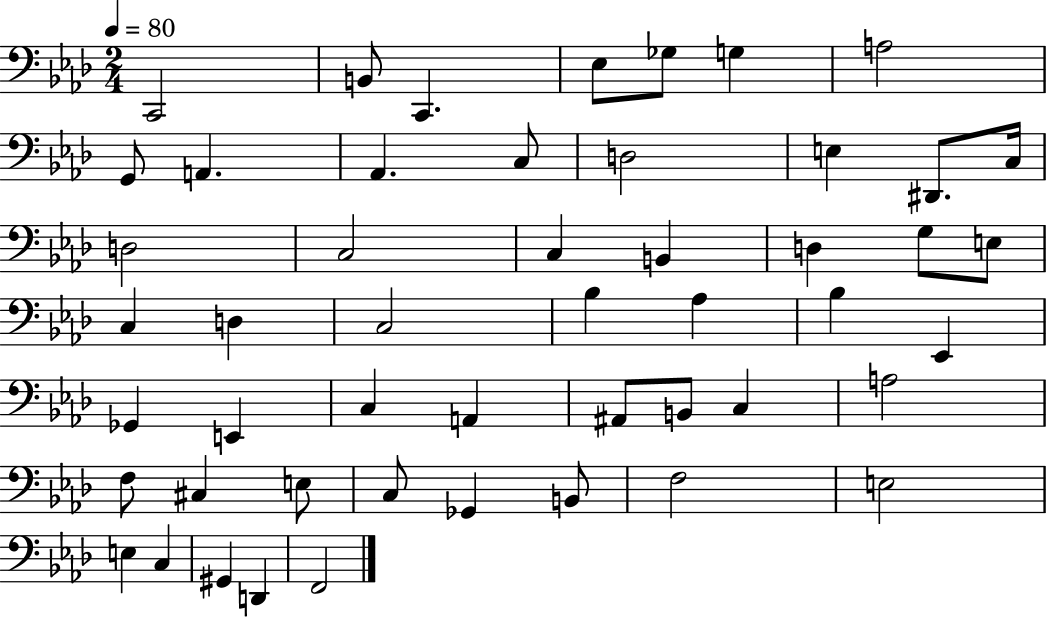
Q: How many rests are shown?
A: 0